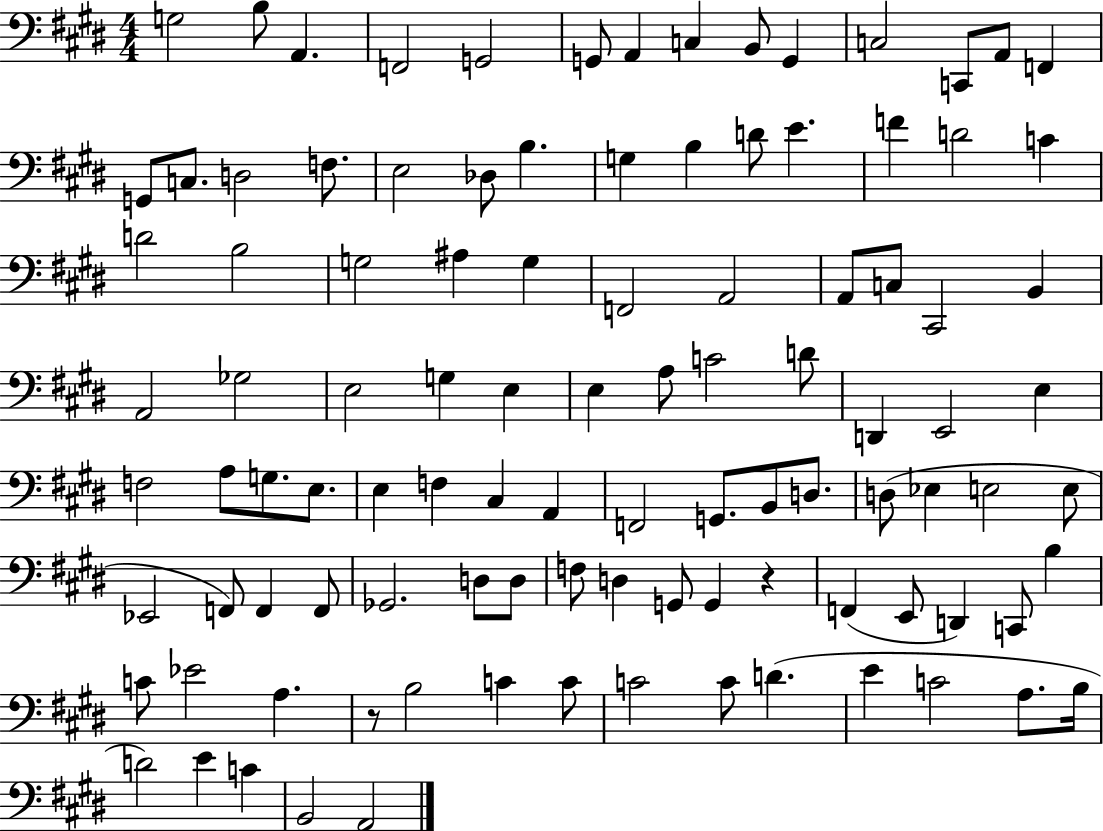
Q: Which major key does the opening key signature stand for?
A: E major